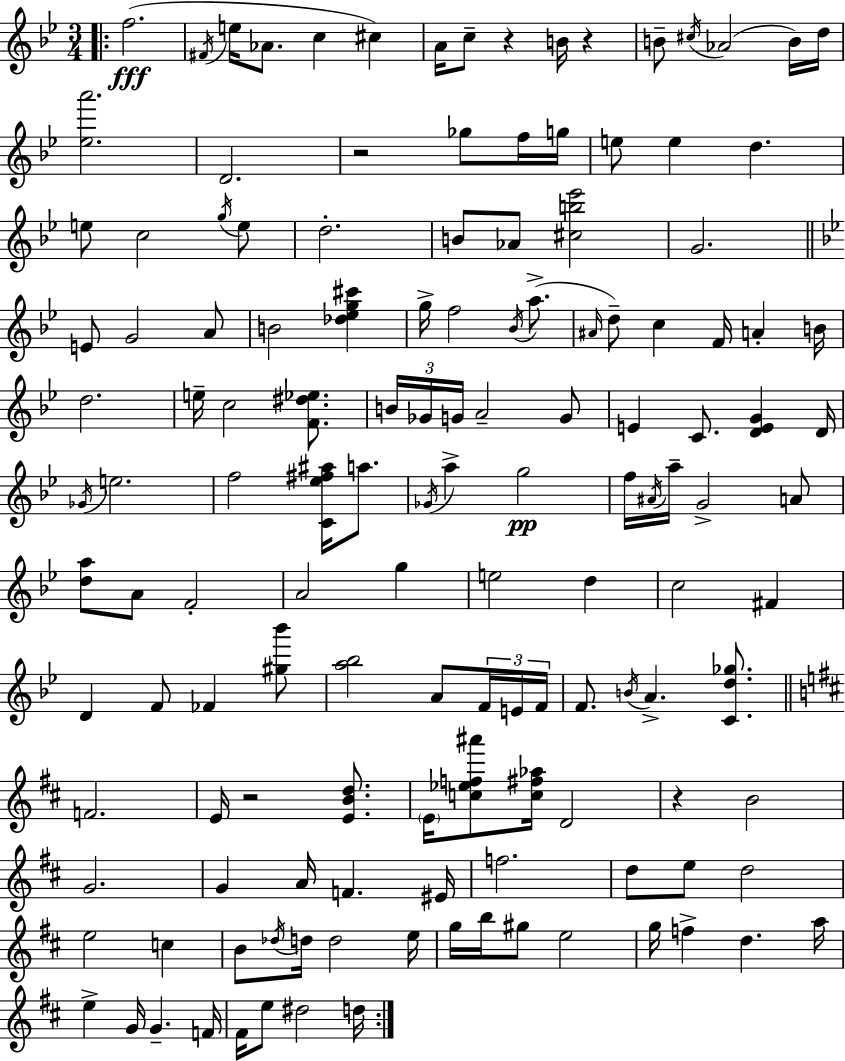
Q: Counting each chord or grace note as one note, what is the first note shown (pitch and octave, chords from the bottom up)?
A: F5